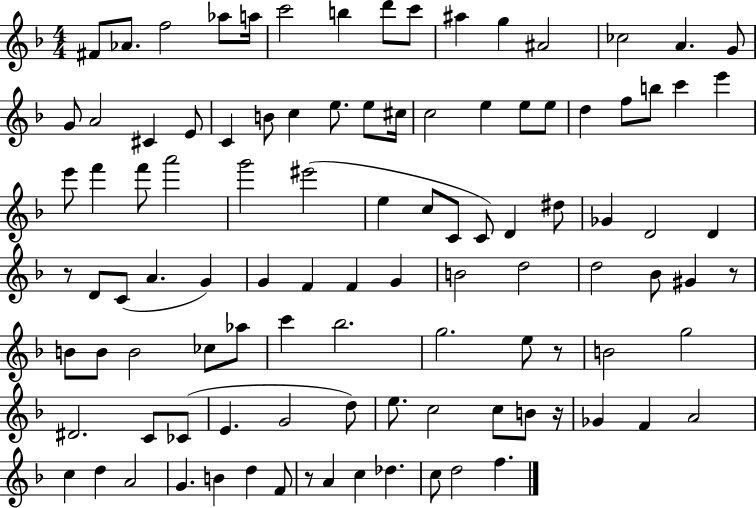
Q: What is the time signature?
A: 4/4